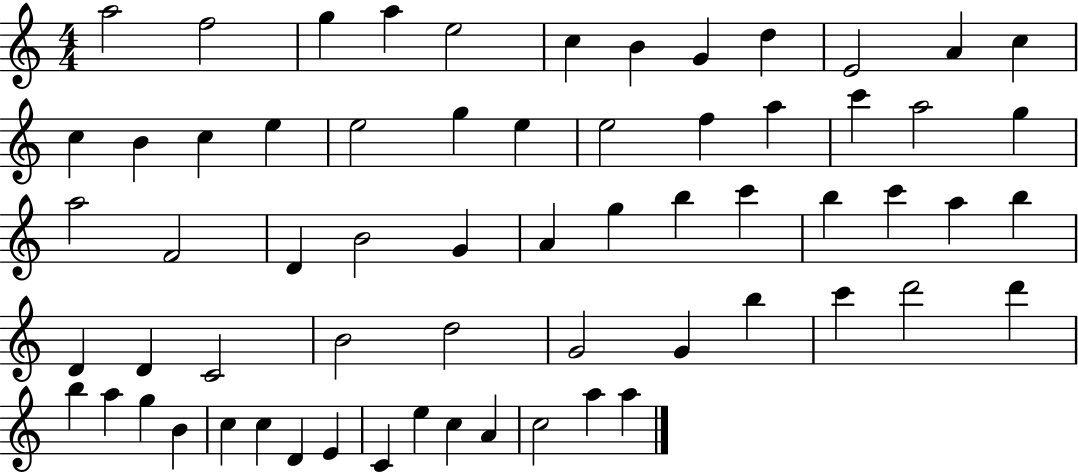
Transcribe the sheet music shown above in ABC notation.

X:1
T:
M:4/4
L:1/8
K:C
a4 f4 | g2 a2 e4 | c2 B2 G2 d2 | E4 A2 c2 |
c2 B2 c2 e2 | e4 g2 e2 | e4 f2 a2 | c'2 a4 g2 |
a4 F4 | D2 B4 G2 | A2 g2 b2 c'2 | b2 c'2 a2 b2 |
D2 D2 C4 | B4 d4 | G4 G2 b2 | c'2 d'4 d'2 |
b2 a2 g2 B2 | c2 c2 D2 E2 | C2 e2 c2 A2 | c4 a2 a2 |]